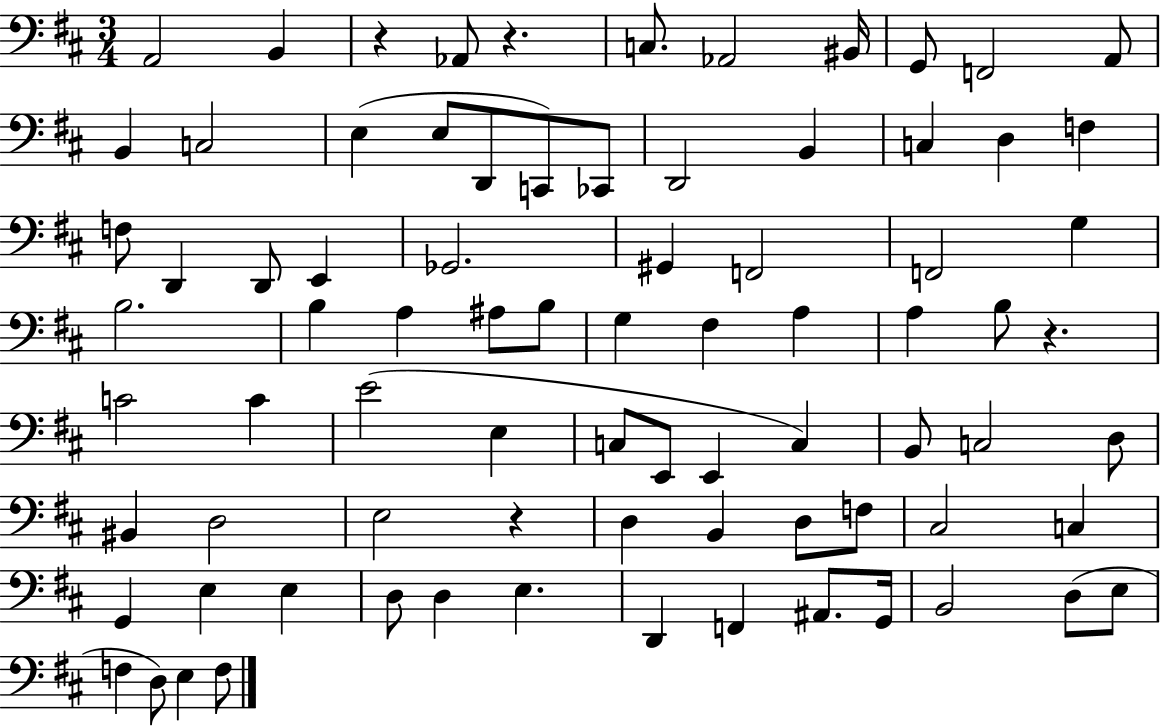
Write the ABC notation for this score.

X:1
T:
M:3/4
L:1/8
K:D clef=bass
A,,4 B,,2 | z2 _A,, z3 | =C,3/2 _A,,4 ^B,,/2 | G,, =F,,4 A,, |
B,,2 =C,4 | (E,2 E, D,, =C,,) _C,, | D,,4 B,,2 | =C,2 D,2 =F,2 |
=F, D,,2 D,, E,,2 | _G,,6 | ^G,,2 =F,,4 | =F,,4 G,2 |
B,6 | B,2 A,2 ^A, B, | G,2 F,2 A,2 | A,2 B, z3 |
=C4 =C2 | (E4 E,2 | =C, E,, E,,2 =C,2) | B,, =C,4 D, |
^B,,2 D,4 | E,4 z2 | D,2 B,,2 D, =F, | C,4 =C,2 |
G,,2 E,2 E,2 | D, D,2 E,3 | D,,2 =F,,2 ^A,,3/2 G,,/2 | B,,4 (D, E, |
=F,2 D,) E,2 =F, |]